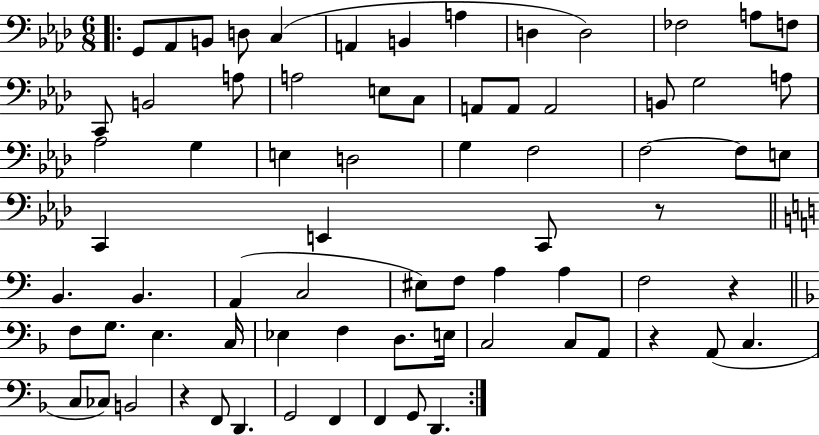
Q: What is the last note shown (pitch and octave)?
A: D2